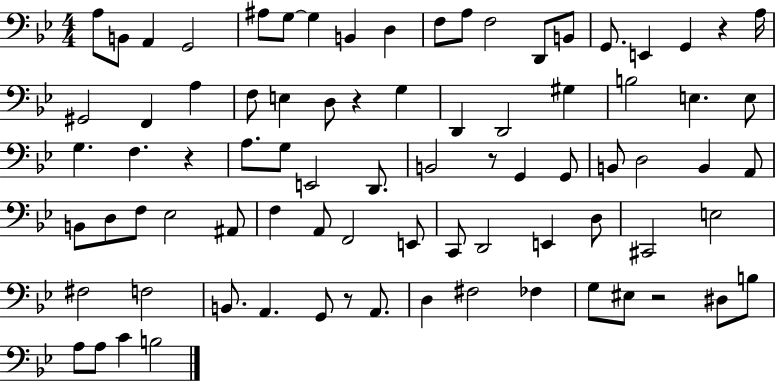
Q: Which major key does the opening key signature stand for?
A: Bb major